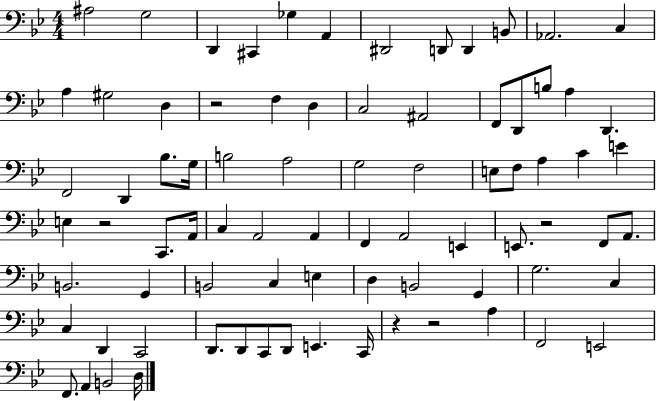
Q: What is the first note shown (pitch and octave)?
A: A#3